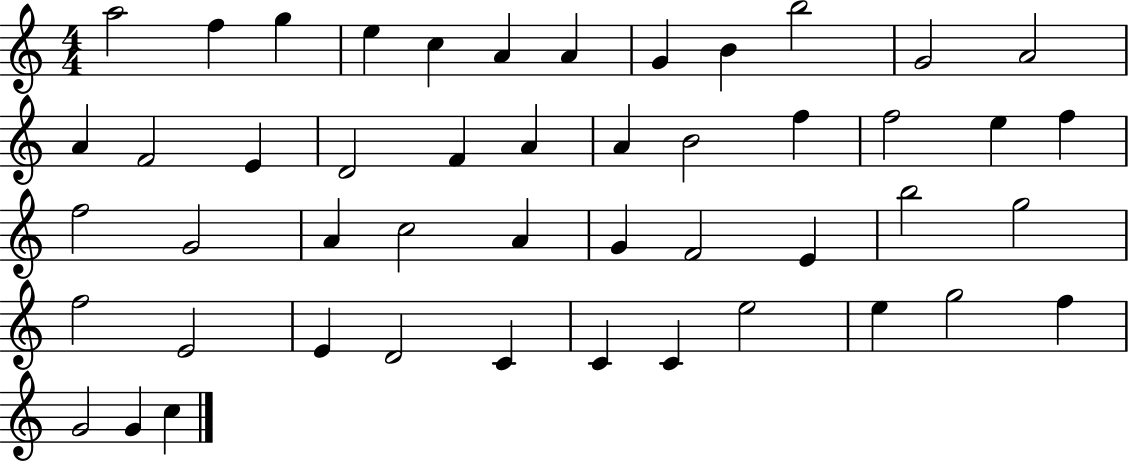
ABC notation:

X:1
T:
M:4/4
L:1/8
K:C
a4 f2 g2 | e2 c2 A2 A2 | G2 B2 b4 | G4 A4 |
A2 F4 E2 | D4 F2 A2 | A2 B4 f2 | f4 e2 f2 |
f4 G4 | A2 c4 A2 | G2 F4 E2 | b4 g4 |
f4 E4 | E2 D4 C2 | C2 C2 e4 | e2 g4 f2 |
G4 G2 c2 |]